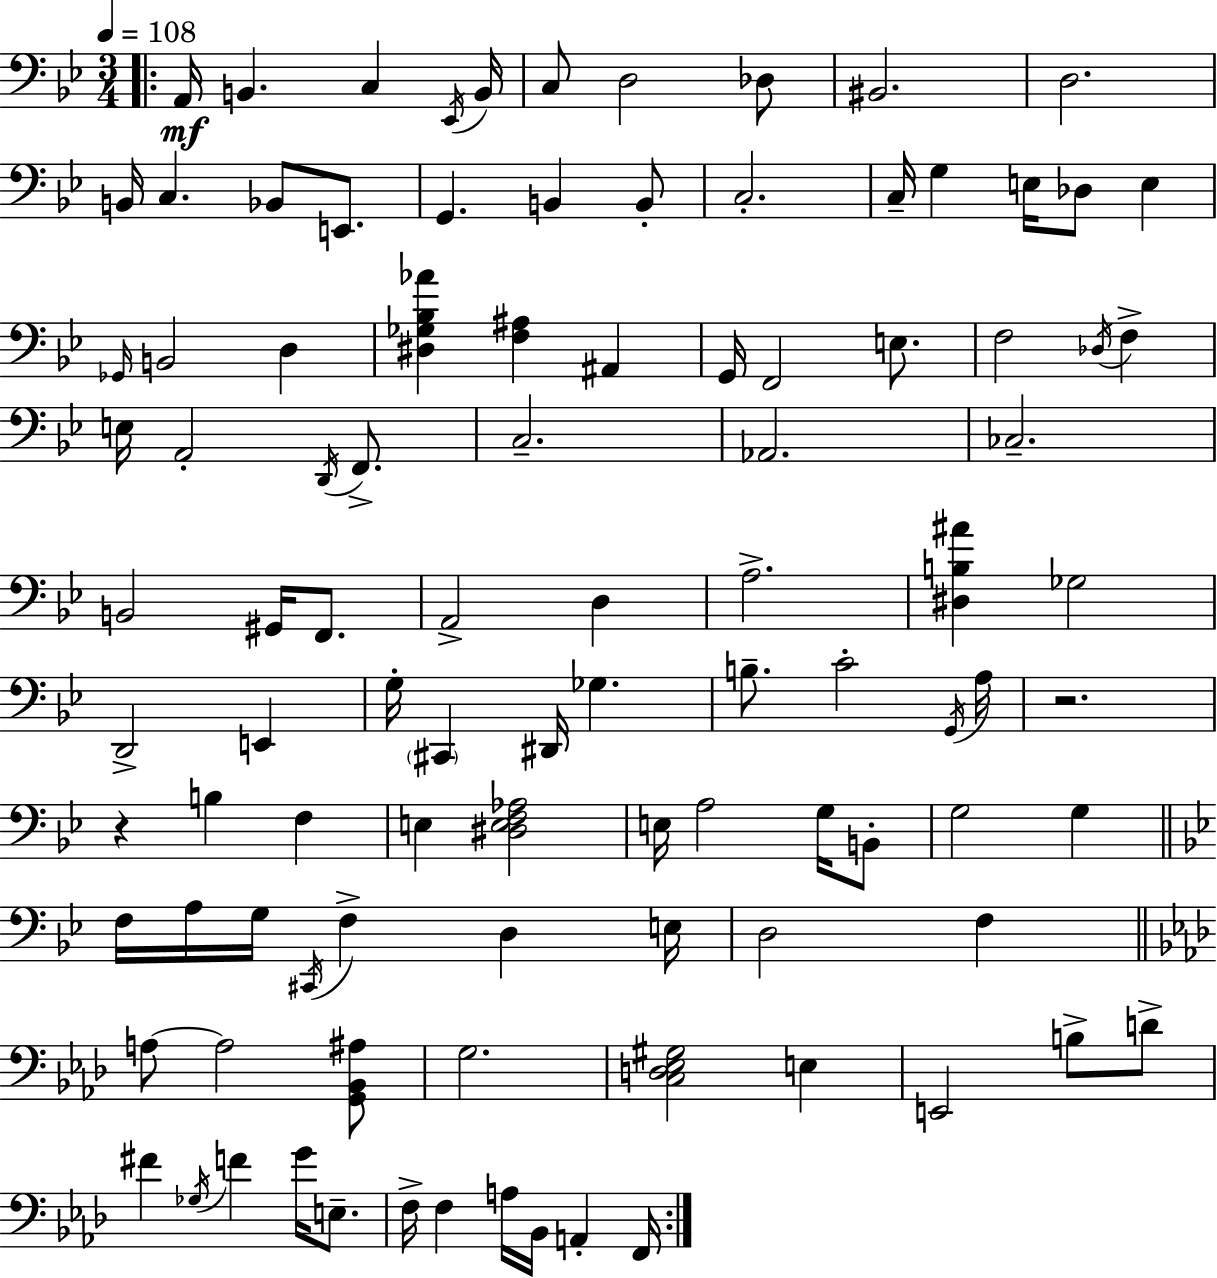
A2/s B2/q. C3/q {Eb2/s} B2/s C3/e D3/h Db3/e B#2/h. D3/h. B2/s C3/q. Bb2/e E2/e. G2/q. B2/q B2/e C3/h. C3/s G3/q E3/s Db3/e E3/q {Gb2/s} B2/h D3/q [D#3,Gb3,Bb3,Ab4]/q [F3,A#3]/q A#2/q G2/s F2/h E3/e. F3/h {Db3/s} F3/q E3/s A2/h {D2/s} F2/e. C3/h. Ab2/h. Cb3/h. B2/h G#2/s F2/e. A2/h D3/q A3/h. [D#3,B3,A#4]/q Gb3/h D2/h E2/q G3/s C#2/q D#2/s Gb3/q. B3/e. C4/h {G2/s} A3/s R/h. R/q B3/q F3/q E3/q [D#3,E3,F3,Ab3]/h E3/s A3/h G3/s B2/e G3/h G3/q F3/s A3/s G3/s {C#2/s} F3/q D3/q E3/s D3/h F3/q A3/e A3/h [G2,Bb2,A#3]/e G3/h. [C3,D3,Eb3,G#3]/h E3/q E2/h B3/e D4/e F#4/q {Gb3/s} F4/q G4/s E3/e. F3/s F3/q A3/s Bb2/s A2/q F2/s